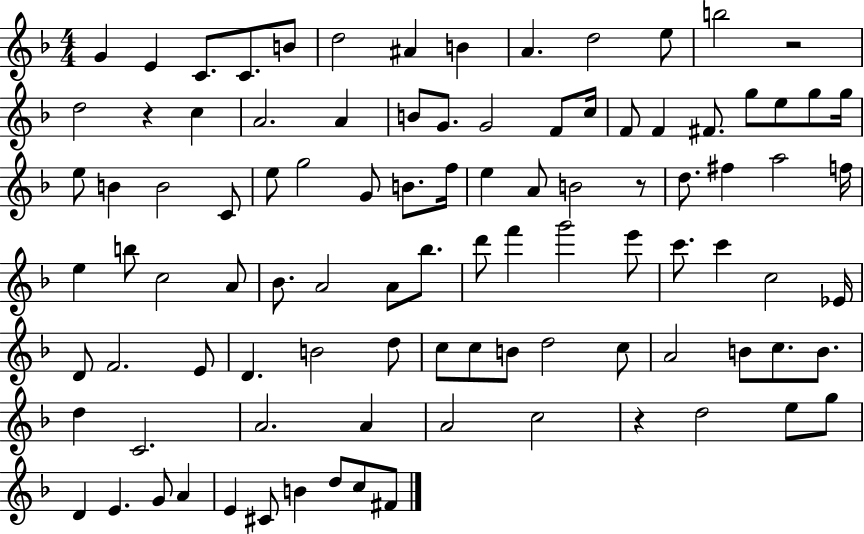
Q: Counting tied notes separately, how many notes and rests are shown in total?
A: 98